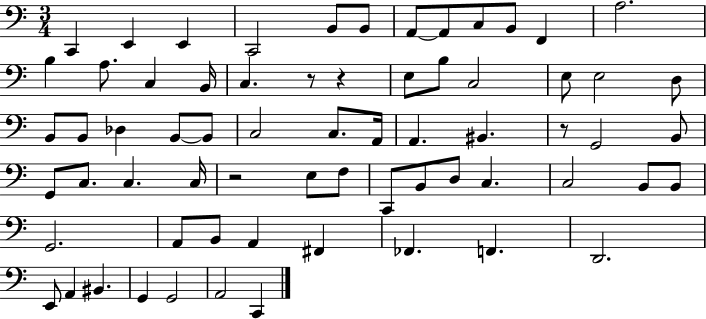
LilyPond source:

{
  \clef bass
  \numericTimeSignature
  \time 3/4
  \key c \major
  c,4 e,4 e,4 | c,2 b,8 b,8 | a,8~ a,8 c8 b,8 f,4 | a2. | \break b4 a8. c4 b,16 | c4. r8 r4 | e8 b8 c2 | e8 e2 d8 | \break b,8 b,8 des4 b,8~ b,8 | c2 c8. a,16 | a,4. bis,4. | r8 g,2 b,8 | \break g,8 c8. c4. c16 | r2 e8 f8 | c,8 b,8 d8 c4. | c2 b,8 b,8 | \break g,2. | a,8 b,8 a,4 fis,4 | fes,4. f,4. | d,2. | \break e,8 a,4 bis,4. | g,4 g,2 | a,2 c,4 | \bar "|."
}